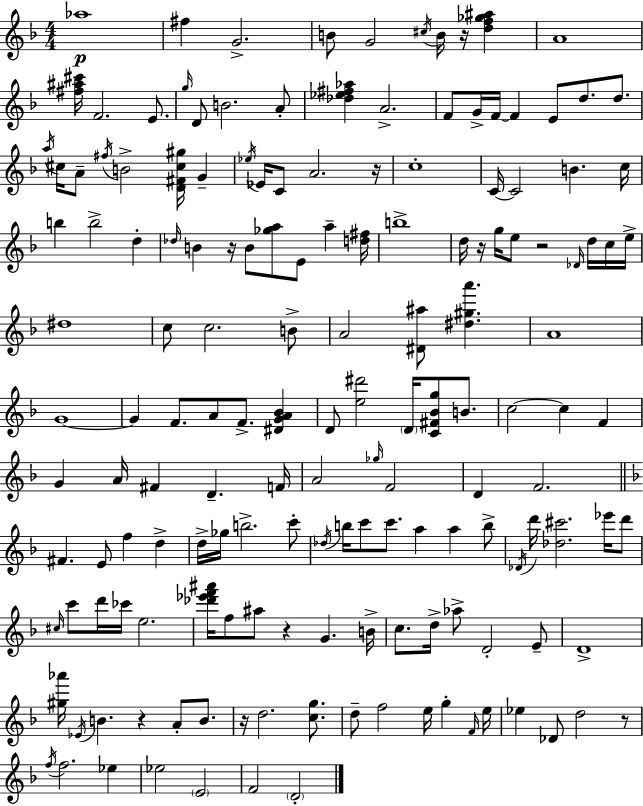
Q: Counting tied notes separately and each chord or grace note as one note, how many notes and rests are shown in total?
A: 159